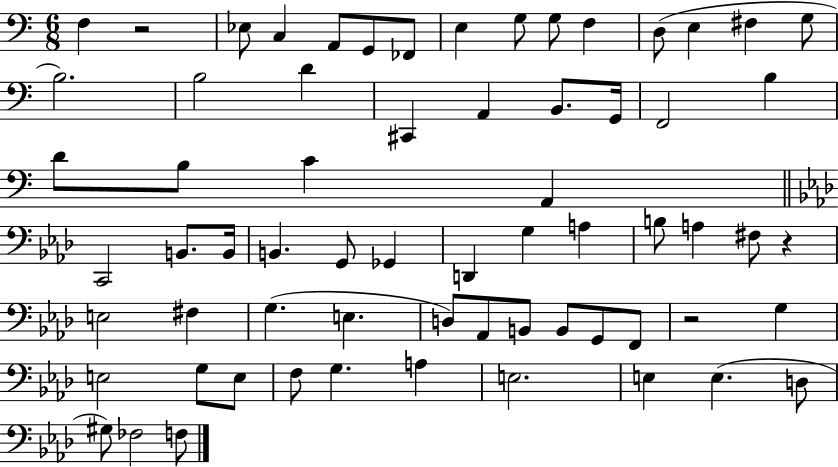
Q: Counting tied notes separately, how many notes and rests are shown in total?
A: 66